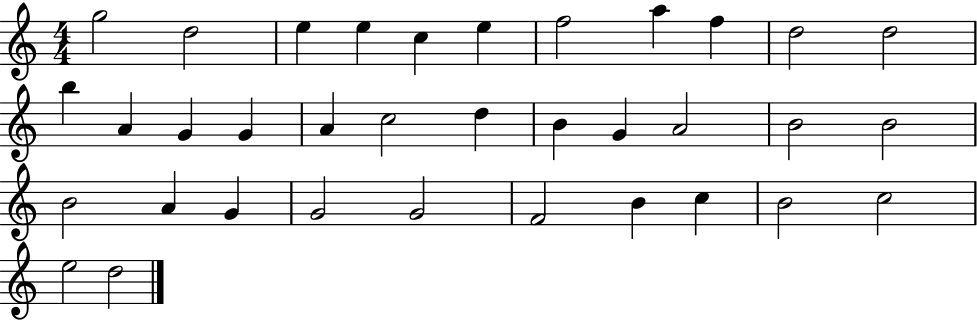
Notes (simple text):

G5/h D5/h E5/q E5/q C5/q E5/q F5/h A5/q F5/q D5/h D5/h B5/q A4/q G4/q G4/q A4/q C5/h D5/q B4/q G4/q A4/h B4/h B4/h B4/h A4/q G4/q G4/h G4/h F4/h B4/q C5/q B4/h C5/h E5/h D5/h